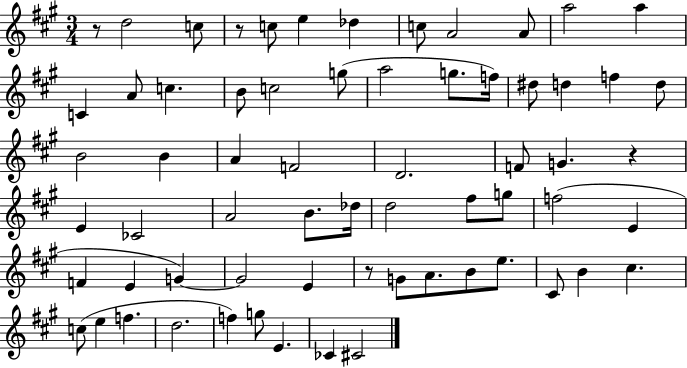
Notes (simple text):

R/e D5/h C5/e R/e C5/e E5/q Db5/q C5/e A4/h A4/e A5/h A5/q C4/q A4/e C5/q. B4/e C5/h G5/e A5/h G5/e. F5/s D#5/e D5/q F5/q D5/e B4/h B4/q A4/q F4/h D4/h. F4/e G4/q. R/q E4/q Cb4/h A4/h B4/e. Db5/s D5/h F#5/e G5/e F5/h E4/q F4/q E4/q G4/q G4/h E4/q R/e G4/e A4/e. B4/e E5/e. C#4/e B4/q C#5/q. C5/e E5/q F5/q. D5/h. F5/q G5/e E4/q. Cb4/q C#4/h